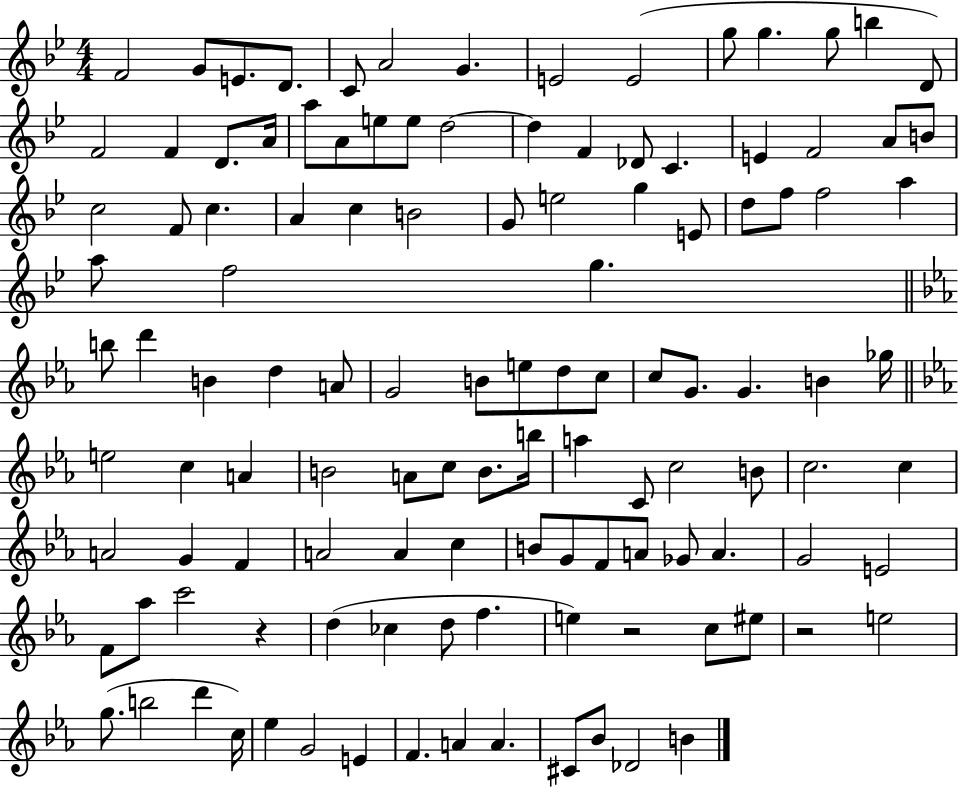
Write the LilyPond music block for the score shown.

{
  \clef treble
  \numericTimeSignature
  \time 4/4
  \key bes \major
  f'2 g'8 e'8. d'8. | c'8 a'2 g'4. | e'2 e'2( | g''8 g''4. g''8 b''4 d'8) | \break f'2 f'4 d'8. a'16 | a''8 a'8 e''8 e''8 d''2~ | d''4 f'4 des'8 c'4. | e'4 f'2 a'8 b'8 | \break c''2 f'8 c''4. | a'4 c''4 b'2 | g'8 e''2 g''4 e'8 | d''8 f''8 f''2 a''4 | \break a''8 f''2 g''4. | \bar "||" \break \key ees \major b''8 d'''4 b'4 d''4 a'8 | g'2 b'8 e''8 d''8 c''8 | c''8 g'8. g'4. b'4 ges''16 | \bar "||" \break \key ees \major e''2 c''4 a'4 | b'2 a'8 c''8 b'8. b''16 | a''4 c'8 c''2 b'8 | c''2. c''4 | \break a'2 g'4 f'4 | a'2 a'4 c''4 | b'8 g'8 f'8 a'8 ges'8 a'4. | g'2 e'2 | \break f'8 aes''8 c'''2 r4 | d''4( ces''4 d''8 f''4. | e''4) r2 c''8 eis''8 | r2 e''2 | \break g''8.( b''2 d'''4 c''16) | ees''4 g'2 e'4 | f'4. a'4 a'4. | cis'8 bes'8 des'2 b'4 | \break \bar "|."
}